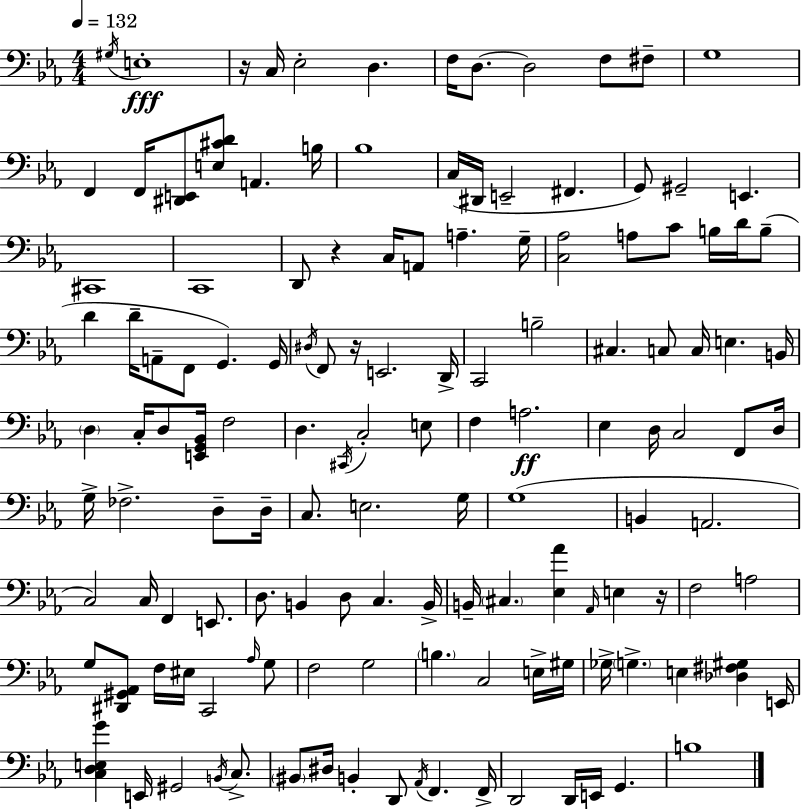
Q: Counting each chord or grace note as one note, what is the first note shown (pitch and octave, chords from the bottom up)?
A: G#3